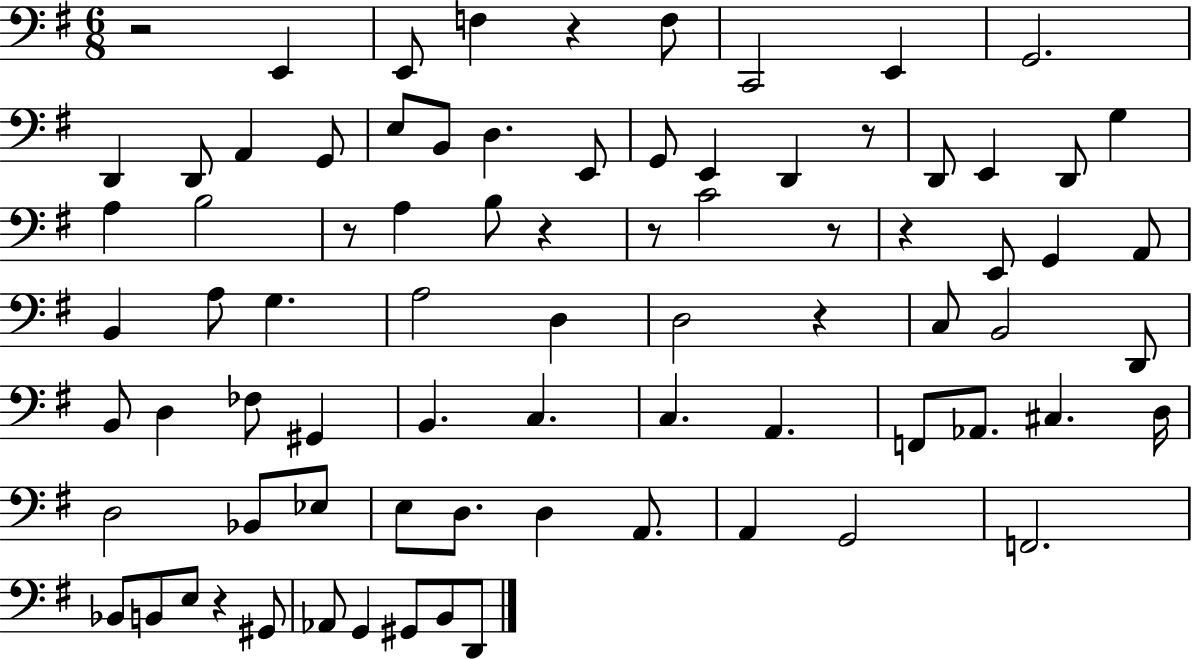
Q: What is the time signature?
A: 6/8